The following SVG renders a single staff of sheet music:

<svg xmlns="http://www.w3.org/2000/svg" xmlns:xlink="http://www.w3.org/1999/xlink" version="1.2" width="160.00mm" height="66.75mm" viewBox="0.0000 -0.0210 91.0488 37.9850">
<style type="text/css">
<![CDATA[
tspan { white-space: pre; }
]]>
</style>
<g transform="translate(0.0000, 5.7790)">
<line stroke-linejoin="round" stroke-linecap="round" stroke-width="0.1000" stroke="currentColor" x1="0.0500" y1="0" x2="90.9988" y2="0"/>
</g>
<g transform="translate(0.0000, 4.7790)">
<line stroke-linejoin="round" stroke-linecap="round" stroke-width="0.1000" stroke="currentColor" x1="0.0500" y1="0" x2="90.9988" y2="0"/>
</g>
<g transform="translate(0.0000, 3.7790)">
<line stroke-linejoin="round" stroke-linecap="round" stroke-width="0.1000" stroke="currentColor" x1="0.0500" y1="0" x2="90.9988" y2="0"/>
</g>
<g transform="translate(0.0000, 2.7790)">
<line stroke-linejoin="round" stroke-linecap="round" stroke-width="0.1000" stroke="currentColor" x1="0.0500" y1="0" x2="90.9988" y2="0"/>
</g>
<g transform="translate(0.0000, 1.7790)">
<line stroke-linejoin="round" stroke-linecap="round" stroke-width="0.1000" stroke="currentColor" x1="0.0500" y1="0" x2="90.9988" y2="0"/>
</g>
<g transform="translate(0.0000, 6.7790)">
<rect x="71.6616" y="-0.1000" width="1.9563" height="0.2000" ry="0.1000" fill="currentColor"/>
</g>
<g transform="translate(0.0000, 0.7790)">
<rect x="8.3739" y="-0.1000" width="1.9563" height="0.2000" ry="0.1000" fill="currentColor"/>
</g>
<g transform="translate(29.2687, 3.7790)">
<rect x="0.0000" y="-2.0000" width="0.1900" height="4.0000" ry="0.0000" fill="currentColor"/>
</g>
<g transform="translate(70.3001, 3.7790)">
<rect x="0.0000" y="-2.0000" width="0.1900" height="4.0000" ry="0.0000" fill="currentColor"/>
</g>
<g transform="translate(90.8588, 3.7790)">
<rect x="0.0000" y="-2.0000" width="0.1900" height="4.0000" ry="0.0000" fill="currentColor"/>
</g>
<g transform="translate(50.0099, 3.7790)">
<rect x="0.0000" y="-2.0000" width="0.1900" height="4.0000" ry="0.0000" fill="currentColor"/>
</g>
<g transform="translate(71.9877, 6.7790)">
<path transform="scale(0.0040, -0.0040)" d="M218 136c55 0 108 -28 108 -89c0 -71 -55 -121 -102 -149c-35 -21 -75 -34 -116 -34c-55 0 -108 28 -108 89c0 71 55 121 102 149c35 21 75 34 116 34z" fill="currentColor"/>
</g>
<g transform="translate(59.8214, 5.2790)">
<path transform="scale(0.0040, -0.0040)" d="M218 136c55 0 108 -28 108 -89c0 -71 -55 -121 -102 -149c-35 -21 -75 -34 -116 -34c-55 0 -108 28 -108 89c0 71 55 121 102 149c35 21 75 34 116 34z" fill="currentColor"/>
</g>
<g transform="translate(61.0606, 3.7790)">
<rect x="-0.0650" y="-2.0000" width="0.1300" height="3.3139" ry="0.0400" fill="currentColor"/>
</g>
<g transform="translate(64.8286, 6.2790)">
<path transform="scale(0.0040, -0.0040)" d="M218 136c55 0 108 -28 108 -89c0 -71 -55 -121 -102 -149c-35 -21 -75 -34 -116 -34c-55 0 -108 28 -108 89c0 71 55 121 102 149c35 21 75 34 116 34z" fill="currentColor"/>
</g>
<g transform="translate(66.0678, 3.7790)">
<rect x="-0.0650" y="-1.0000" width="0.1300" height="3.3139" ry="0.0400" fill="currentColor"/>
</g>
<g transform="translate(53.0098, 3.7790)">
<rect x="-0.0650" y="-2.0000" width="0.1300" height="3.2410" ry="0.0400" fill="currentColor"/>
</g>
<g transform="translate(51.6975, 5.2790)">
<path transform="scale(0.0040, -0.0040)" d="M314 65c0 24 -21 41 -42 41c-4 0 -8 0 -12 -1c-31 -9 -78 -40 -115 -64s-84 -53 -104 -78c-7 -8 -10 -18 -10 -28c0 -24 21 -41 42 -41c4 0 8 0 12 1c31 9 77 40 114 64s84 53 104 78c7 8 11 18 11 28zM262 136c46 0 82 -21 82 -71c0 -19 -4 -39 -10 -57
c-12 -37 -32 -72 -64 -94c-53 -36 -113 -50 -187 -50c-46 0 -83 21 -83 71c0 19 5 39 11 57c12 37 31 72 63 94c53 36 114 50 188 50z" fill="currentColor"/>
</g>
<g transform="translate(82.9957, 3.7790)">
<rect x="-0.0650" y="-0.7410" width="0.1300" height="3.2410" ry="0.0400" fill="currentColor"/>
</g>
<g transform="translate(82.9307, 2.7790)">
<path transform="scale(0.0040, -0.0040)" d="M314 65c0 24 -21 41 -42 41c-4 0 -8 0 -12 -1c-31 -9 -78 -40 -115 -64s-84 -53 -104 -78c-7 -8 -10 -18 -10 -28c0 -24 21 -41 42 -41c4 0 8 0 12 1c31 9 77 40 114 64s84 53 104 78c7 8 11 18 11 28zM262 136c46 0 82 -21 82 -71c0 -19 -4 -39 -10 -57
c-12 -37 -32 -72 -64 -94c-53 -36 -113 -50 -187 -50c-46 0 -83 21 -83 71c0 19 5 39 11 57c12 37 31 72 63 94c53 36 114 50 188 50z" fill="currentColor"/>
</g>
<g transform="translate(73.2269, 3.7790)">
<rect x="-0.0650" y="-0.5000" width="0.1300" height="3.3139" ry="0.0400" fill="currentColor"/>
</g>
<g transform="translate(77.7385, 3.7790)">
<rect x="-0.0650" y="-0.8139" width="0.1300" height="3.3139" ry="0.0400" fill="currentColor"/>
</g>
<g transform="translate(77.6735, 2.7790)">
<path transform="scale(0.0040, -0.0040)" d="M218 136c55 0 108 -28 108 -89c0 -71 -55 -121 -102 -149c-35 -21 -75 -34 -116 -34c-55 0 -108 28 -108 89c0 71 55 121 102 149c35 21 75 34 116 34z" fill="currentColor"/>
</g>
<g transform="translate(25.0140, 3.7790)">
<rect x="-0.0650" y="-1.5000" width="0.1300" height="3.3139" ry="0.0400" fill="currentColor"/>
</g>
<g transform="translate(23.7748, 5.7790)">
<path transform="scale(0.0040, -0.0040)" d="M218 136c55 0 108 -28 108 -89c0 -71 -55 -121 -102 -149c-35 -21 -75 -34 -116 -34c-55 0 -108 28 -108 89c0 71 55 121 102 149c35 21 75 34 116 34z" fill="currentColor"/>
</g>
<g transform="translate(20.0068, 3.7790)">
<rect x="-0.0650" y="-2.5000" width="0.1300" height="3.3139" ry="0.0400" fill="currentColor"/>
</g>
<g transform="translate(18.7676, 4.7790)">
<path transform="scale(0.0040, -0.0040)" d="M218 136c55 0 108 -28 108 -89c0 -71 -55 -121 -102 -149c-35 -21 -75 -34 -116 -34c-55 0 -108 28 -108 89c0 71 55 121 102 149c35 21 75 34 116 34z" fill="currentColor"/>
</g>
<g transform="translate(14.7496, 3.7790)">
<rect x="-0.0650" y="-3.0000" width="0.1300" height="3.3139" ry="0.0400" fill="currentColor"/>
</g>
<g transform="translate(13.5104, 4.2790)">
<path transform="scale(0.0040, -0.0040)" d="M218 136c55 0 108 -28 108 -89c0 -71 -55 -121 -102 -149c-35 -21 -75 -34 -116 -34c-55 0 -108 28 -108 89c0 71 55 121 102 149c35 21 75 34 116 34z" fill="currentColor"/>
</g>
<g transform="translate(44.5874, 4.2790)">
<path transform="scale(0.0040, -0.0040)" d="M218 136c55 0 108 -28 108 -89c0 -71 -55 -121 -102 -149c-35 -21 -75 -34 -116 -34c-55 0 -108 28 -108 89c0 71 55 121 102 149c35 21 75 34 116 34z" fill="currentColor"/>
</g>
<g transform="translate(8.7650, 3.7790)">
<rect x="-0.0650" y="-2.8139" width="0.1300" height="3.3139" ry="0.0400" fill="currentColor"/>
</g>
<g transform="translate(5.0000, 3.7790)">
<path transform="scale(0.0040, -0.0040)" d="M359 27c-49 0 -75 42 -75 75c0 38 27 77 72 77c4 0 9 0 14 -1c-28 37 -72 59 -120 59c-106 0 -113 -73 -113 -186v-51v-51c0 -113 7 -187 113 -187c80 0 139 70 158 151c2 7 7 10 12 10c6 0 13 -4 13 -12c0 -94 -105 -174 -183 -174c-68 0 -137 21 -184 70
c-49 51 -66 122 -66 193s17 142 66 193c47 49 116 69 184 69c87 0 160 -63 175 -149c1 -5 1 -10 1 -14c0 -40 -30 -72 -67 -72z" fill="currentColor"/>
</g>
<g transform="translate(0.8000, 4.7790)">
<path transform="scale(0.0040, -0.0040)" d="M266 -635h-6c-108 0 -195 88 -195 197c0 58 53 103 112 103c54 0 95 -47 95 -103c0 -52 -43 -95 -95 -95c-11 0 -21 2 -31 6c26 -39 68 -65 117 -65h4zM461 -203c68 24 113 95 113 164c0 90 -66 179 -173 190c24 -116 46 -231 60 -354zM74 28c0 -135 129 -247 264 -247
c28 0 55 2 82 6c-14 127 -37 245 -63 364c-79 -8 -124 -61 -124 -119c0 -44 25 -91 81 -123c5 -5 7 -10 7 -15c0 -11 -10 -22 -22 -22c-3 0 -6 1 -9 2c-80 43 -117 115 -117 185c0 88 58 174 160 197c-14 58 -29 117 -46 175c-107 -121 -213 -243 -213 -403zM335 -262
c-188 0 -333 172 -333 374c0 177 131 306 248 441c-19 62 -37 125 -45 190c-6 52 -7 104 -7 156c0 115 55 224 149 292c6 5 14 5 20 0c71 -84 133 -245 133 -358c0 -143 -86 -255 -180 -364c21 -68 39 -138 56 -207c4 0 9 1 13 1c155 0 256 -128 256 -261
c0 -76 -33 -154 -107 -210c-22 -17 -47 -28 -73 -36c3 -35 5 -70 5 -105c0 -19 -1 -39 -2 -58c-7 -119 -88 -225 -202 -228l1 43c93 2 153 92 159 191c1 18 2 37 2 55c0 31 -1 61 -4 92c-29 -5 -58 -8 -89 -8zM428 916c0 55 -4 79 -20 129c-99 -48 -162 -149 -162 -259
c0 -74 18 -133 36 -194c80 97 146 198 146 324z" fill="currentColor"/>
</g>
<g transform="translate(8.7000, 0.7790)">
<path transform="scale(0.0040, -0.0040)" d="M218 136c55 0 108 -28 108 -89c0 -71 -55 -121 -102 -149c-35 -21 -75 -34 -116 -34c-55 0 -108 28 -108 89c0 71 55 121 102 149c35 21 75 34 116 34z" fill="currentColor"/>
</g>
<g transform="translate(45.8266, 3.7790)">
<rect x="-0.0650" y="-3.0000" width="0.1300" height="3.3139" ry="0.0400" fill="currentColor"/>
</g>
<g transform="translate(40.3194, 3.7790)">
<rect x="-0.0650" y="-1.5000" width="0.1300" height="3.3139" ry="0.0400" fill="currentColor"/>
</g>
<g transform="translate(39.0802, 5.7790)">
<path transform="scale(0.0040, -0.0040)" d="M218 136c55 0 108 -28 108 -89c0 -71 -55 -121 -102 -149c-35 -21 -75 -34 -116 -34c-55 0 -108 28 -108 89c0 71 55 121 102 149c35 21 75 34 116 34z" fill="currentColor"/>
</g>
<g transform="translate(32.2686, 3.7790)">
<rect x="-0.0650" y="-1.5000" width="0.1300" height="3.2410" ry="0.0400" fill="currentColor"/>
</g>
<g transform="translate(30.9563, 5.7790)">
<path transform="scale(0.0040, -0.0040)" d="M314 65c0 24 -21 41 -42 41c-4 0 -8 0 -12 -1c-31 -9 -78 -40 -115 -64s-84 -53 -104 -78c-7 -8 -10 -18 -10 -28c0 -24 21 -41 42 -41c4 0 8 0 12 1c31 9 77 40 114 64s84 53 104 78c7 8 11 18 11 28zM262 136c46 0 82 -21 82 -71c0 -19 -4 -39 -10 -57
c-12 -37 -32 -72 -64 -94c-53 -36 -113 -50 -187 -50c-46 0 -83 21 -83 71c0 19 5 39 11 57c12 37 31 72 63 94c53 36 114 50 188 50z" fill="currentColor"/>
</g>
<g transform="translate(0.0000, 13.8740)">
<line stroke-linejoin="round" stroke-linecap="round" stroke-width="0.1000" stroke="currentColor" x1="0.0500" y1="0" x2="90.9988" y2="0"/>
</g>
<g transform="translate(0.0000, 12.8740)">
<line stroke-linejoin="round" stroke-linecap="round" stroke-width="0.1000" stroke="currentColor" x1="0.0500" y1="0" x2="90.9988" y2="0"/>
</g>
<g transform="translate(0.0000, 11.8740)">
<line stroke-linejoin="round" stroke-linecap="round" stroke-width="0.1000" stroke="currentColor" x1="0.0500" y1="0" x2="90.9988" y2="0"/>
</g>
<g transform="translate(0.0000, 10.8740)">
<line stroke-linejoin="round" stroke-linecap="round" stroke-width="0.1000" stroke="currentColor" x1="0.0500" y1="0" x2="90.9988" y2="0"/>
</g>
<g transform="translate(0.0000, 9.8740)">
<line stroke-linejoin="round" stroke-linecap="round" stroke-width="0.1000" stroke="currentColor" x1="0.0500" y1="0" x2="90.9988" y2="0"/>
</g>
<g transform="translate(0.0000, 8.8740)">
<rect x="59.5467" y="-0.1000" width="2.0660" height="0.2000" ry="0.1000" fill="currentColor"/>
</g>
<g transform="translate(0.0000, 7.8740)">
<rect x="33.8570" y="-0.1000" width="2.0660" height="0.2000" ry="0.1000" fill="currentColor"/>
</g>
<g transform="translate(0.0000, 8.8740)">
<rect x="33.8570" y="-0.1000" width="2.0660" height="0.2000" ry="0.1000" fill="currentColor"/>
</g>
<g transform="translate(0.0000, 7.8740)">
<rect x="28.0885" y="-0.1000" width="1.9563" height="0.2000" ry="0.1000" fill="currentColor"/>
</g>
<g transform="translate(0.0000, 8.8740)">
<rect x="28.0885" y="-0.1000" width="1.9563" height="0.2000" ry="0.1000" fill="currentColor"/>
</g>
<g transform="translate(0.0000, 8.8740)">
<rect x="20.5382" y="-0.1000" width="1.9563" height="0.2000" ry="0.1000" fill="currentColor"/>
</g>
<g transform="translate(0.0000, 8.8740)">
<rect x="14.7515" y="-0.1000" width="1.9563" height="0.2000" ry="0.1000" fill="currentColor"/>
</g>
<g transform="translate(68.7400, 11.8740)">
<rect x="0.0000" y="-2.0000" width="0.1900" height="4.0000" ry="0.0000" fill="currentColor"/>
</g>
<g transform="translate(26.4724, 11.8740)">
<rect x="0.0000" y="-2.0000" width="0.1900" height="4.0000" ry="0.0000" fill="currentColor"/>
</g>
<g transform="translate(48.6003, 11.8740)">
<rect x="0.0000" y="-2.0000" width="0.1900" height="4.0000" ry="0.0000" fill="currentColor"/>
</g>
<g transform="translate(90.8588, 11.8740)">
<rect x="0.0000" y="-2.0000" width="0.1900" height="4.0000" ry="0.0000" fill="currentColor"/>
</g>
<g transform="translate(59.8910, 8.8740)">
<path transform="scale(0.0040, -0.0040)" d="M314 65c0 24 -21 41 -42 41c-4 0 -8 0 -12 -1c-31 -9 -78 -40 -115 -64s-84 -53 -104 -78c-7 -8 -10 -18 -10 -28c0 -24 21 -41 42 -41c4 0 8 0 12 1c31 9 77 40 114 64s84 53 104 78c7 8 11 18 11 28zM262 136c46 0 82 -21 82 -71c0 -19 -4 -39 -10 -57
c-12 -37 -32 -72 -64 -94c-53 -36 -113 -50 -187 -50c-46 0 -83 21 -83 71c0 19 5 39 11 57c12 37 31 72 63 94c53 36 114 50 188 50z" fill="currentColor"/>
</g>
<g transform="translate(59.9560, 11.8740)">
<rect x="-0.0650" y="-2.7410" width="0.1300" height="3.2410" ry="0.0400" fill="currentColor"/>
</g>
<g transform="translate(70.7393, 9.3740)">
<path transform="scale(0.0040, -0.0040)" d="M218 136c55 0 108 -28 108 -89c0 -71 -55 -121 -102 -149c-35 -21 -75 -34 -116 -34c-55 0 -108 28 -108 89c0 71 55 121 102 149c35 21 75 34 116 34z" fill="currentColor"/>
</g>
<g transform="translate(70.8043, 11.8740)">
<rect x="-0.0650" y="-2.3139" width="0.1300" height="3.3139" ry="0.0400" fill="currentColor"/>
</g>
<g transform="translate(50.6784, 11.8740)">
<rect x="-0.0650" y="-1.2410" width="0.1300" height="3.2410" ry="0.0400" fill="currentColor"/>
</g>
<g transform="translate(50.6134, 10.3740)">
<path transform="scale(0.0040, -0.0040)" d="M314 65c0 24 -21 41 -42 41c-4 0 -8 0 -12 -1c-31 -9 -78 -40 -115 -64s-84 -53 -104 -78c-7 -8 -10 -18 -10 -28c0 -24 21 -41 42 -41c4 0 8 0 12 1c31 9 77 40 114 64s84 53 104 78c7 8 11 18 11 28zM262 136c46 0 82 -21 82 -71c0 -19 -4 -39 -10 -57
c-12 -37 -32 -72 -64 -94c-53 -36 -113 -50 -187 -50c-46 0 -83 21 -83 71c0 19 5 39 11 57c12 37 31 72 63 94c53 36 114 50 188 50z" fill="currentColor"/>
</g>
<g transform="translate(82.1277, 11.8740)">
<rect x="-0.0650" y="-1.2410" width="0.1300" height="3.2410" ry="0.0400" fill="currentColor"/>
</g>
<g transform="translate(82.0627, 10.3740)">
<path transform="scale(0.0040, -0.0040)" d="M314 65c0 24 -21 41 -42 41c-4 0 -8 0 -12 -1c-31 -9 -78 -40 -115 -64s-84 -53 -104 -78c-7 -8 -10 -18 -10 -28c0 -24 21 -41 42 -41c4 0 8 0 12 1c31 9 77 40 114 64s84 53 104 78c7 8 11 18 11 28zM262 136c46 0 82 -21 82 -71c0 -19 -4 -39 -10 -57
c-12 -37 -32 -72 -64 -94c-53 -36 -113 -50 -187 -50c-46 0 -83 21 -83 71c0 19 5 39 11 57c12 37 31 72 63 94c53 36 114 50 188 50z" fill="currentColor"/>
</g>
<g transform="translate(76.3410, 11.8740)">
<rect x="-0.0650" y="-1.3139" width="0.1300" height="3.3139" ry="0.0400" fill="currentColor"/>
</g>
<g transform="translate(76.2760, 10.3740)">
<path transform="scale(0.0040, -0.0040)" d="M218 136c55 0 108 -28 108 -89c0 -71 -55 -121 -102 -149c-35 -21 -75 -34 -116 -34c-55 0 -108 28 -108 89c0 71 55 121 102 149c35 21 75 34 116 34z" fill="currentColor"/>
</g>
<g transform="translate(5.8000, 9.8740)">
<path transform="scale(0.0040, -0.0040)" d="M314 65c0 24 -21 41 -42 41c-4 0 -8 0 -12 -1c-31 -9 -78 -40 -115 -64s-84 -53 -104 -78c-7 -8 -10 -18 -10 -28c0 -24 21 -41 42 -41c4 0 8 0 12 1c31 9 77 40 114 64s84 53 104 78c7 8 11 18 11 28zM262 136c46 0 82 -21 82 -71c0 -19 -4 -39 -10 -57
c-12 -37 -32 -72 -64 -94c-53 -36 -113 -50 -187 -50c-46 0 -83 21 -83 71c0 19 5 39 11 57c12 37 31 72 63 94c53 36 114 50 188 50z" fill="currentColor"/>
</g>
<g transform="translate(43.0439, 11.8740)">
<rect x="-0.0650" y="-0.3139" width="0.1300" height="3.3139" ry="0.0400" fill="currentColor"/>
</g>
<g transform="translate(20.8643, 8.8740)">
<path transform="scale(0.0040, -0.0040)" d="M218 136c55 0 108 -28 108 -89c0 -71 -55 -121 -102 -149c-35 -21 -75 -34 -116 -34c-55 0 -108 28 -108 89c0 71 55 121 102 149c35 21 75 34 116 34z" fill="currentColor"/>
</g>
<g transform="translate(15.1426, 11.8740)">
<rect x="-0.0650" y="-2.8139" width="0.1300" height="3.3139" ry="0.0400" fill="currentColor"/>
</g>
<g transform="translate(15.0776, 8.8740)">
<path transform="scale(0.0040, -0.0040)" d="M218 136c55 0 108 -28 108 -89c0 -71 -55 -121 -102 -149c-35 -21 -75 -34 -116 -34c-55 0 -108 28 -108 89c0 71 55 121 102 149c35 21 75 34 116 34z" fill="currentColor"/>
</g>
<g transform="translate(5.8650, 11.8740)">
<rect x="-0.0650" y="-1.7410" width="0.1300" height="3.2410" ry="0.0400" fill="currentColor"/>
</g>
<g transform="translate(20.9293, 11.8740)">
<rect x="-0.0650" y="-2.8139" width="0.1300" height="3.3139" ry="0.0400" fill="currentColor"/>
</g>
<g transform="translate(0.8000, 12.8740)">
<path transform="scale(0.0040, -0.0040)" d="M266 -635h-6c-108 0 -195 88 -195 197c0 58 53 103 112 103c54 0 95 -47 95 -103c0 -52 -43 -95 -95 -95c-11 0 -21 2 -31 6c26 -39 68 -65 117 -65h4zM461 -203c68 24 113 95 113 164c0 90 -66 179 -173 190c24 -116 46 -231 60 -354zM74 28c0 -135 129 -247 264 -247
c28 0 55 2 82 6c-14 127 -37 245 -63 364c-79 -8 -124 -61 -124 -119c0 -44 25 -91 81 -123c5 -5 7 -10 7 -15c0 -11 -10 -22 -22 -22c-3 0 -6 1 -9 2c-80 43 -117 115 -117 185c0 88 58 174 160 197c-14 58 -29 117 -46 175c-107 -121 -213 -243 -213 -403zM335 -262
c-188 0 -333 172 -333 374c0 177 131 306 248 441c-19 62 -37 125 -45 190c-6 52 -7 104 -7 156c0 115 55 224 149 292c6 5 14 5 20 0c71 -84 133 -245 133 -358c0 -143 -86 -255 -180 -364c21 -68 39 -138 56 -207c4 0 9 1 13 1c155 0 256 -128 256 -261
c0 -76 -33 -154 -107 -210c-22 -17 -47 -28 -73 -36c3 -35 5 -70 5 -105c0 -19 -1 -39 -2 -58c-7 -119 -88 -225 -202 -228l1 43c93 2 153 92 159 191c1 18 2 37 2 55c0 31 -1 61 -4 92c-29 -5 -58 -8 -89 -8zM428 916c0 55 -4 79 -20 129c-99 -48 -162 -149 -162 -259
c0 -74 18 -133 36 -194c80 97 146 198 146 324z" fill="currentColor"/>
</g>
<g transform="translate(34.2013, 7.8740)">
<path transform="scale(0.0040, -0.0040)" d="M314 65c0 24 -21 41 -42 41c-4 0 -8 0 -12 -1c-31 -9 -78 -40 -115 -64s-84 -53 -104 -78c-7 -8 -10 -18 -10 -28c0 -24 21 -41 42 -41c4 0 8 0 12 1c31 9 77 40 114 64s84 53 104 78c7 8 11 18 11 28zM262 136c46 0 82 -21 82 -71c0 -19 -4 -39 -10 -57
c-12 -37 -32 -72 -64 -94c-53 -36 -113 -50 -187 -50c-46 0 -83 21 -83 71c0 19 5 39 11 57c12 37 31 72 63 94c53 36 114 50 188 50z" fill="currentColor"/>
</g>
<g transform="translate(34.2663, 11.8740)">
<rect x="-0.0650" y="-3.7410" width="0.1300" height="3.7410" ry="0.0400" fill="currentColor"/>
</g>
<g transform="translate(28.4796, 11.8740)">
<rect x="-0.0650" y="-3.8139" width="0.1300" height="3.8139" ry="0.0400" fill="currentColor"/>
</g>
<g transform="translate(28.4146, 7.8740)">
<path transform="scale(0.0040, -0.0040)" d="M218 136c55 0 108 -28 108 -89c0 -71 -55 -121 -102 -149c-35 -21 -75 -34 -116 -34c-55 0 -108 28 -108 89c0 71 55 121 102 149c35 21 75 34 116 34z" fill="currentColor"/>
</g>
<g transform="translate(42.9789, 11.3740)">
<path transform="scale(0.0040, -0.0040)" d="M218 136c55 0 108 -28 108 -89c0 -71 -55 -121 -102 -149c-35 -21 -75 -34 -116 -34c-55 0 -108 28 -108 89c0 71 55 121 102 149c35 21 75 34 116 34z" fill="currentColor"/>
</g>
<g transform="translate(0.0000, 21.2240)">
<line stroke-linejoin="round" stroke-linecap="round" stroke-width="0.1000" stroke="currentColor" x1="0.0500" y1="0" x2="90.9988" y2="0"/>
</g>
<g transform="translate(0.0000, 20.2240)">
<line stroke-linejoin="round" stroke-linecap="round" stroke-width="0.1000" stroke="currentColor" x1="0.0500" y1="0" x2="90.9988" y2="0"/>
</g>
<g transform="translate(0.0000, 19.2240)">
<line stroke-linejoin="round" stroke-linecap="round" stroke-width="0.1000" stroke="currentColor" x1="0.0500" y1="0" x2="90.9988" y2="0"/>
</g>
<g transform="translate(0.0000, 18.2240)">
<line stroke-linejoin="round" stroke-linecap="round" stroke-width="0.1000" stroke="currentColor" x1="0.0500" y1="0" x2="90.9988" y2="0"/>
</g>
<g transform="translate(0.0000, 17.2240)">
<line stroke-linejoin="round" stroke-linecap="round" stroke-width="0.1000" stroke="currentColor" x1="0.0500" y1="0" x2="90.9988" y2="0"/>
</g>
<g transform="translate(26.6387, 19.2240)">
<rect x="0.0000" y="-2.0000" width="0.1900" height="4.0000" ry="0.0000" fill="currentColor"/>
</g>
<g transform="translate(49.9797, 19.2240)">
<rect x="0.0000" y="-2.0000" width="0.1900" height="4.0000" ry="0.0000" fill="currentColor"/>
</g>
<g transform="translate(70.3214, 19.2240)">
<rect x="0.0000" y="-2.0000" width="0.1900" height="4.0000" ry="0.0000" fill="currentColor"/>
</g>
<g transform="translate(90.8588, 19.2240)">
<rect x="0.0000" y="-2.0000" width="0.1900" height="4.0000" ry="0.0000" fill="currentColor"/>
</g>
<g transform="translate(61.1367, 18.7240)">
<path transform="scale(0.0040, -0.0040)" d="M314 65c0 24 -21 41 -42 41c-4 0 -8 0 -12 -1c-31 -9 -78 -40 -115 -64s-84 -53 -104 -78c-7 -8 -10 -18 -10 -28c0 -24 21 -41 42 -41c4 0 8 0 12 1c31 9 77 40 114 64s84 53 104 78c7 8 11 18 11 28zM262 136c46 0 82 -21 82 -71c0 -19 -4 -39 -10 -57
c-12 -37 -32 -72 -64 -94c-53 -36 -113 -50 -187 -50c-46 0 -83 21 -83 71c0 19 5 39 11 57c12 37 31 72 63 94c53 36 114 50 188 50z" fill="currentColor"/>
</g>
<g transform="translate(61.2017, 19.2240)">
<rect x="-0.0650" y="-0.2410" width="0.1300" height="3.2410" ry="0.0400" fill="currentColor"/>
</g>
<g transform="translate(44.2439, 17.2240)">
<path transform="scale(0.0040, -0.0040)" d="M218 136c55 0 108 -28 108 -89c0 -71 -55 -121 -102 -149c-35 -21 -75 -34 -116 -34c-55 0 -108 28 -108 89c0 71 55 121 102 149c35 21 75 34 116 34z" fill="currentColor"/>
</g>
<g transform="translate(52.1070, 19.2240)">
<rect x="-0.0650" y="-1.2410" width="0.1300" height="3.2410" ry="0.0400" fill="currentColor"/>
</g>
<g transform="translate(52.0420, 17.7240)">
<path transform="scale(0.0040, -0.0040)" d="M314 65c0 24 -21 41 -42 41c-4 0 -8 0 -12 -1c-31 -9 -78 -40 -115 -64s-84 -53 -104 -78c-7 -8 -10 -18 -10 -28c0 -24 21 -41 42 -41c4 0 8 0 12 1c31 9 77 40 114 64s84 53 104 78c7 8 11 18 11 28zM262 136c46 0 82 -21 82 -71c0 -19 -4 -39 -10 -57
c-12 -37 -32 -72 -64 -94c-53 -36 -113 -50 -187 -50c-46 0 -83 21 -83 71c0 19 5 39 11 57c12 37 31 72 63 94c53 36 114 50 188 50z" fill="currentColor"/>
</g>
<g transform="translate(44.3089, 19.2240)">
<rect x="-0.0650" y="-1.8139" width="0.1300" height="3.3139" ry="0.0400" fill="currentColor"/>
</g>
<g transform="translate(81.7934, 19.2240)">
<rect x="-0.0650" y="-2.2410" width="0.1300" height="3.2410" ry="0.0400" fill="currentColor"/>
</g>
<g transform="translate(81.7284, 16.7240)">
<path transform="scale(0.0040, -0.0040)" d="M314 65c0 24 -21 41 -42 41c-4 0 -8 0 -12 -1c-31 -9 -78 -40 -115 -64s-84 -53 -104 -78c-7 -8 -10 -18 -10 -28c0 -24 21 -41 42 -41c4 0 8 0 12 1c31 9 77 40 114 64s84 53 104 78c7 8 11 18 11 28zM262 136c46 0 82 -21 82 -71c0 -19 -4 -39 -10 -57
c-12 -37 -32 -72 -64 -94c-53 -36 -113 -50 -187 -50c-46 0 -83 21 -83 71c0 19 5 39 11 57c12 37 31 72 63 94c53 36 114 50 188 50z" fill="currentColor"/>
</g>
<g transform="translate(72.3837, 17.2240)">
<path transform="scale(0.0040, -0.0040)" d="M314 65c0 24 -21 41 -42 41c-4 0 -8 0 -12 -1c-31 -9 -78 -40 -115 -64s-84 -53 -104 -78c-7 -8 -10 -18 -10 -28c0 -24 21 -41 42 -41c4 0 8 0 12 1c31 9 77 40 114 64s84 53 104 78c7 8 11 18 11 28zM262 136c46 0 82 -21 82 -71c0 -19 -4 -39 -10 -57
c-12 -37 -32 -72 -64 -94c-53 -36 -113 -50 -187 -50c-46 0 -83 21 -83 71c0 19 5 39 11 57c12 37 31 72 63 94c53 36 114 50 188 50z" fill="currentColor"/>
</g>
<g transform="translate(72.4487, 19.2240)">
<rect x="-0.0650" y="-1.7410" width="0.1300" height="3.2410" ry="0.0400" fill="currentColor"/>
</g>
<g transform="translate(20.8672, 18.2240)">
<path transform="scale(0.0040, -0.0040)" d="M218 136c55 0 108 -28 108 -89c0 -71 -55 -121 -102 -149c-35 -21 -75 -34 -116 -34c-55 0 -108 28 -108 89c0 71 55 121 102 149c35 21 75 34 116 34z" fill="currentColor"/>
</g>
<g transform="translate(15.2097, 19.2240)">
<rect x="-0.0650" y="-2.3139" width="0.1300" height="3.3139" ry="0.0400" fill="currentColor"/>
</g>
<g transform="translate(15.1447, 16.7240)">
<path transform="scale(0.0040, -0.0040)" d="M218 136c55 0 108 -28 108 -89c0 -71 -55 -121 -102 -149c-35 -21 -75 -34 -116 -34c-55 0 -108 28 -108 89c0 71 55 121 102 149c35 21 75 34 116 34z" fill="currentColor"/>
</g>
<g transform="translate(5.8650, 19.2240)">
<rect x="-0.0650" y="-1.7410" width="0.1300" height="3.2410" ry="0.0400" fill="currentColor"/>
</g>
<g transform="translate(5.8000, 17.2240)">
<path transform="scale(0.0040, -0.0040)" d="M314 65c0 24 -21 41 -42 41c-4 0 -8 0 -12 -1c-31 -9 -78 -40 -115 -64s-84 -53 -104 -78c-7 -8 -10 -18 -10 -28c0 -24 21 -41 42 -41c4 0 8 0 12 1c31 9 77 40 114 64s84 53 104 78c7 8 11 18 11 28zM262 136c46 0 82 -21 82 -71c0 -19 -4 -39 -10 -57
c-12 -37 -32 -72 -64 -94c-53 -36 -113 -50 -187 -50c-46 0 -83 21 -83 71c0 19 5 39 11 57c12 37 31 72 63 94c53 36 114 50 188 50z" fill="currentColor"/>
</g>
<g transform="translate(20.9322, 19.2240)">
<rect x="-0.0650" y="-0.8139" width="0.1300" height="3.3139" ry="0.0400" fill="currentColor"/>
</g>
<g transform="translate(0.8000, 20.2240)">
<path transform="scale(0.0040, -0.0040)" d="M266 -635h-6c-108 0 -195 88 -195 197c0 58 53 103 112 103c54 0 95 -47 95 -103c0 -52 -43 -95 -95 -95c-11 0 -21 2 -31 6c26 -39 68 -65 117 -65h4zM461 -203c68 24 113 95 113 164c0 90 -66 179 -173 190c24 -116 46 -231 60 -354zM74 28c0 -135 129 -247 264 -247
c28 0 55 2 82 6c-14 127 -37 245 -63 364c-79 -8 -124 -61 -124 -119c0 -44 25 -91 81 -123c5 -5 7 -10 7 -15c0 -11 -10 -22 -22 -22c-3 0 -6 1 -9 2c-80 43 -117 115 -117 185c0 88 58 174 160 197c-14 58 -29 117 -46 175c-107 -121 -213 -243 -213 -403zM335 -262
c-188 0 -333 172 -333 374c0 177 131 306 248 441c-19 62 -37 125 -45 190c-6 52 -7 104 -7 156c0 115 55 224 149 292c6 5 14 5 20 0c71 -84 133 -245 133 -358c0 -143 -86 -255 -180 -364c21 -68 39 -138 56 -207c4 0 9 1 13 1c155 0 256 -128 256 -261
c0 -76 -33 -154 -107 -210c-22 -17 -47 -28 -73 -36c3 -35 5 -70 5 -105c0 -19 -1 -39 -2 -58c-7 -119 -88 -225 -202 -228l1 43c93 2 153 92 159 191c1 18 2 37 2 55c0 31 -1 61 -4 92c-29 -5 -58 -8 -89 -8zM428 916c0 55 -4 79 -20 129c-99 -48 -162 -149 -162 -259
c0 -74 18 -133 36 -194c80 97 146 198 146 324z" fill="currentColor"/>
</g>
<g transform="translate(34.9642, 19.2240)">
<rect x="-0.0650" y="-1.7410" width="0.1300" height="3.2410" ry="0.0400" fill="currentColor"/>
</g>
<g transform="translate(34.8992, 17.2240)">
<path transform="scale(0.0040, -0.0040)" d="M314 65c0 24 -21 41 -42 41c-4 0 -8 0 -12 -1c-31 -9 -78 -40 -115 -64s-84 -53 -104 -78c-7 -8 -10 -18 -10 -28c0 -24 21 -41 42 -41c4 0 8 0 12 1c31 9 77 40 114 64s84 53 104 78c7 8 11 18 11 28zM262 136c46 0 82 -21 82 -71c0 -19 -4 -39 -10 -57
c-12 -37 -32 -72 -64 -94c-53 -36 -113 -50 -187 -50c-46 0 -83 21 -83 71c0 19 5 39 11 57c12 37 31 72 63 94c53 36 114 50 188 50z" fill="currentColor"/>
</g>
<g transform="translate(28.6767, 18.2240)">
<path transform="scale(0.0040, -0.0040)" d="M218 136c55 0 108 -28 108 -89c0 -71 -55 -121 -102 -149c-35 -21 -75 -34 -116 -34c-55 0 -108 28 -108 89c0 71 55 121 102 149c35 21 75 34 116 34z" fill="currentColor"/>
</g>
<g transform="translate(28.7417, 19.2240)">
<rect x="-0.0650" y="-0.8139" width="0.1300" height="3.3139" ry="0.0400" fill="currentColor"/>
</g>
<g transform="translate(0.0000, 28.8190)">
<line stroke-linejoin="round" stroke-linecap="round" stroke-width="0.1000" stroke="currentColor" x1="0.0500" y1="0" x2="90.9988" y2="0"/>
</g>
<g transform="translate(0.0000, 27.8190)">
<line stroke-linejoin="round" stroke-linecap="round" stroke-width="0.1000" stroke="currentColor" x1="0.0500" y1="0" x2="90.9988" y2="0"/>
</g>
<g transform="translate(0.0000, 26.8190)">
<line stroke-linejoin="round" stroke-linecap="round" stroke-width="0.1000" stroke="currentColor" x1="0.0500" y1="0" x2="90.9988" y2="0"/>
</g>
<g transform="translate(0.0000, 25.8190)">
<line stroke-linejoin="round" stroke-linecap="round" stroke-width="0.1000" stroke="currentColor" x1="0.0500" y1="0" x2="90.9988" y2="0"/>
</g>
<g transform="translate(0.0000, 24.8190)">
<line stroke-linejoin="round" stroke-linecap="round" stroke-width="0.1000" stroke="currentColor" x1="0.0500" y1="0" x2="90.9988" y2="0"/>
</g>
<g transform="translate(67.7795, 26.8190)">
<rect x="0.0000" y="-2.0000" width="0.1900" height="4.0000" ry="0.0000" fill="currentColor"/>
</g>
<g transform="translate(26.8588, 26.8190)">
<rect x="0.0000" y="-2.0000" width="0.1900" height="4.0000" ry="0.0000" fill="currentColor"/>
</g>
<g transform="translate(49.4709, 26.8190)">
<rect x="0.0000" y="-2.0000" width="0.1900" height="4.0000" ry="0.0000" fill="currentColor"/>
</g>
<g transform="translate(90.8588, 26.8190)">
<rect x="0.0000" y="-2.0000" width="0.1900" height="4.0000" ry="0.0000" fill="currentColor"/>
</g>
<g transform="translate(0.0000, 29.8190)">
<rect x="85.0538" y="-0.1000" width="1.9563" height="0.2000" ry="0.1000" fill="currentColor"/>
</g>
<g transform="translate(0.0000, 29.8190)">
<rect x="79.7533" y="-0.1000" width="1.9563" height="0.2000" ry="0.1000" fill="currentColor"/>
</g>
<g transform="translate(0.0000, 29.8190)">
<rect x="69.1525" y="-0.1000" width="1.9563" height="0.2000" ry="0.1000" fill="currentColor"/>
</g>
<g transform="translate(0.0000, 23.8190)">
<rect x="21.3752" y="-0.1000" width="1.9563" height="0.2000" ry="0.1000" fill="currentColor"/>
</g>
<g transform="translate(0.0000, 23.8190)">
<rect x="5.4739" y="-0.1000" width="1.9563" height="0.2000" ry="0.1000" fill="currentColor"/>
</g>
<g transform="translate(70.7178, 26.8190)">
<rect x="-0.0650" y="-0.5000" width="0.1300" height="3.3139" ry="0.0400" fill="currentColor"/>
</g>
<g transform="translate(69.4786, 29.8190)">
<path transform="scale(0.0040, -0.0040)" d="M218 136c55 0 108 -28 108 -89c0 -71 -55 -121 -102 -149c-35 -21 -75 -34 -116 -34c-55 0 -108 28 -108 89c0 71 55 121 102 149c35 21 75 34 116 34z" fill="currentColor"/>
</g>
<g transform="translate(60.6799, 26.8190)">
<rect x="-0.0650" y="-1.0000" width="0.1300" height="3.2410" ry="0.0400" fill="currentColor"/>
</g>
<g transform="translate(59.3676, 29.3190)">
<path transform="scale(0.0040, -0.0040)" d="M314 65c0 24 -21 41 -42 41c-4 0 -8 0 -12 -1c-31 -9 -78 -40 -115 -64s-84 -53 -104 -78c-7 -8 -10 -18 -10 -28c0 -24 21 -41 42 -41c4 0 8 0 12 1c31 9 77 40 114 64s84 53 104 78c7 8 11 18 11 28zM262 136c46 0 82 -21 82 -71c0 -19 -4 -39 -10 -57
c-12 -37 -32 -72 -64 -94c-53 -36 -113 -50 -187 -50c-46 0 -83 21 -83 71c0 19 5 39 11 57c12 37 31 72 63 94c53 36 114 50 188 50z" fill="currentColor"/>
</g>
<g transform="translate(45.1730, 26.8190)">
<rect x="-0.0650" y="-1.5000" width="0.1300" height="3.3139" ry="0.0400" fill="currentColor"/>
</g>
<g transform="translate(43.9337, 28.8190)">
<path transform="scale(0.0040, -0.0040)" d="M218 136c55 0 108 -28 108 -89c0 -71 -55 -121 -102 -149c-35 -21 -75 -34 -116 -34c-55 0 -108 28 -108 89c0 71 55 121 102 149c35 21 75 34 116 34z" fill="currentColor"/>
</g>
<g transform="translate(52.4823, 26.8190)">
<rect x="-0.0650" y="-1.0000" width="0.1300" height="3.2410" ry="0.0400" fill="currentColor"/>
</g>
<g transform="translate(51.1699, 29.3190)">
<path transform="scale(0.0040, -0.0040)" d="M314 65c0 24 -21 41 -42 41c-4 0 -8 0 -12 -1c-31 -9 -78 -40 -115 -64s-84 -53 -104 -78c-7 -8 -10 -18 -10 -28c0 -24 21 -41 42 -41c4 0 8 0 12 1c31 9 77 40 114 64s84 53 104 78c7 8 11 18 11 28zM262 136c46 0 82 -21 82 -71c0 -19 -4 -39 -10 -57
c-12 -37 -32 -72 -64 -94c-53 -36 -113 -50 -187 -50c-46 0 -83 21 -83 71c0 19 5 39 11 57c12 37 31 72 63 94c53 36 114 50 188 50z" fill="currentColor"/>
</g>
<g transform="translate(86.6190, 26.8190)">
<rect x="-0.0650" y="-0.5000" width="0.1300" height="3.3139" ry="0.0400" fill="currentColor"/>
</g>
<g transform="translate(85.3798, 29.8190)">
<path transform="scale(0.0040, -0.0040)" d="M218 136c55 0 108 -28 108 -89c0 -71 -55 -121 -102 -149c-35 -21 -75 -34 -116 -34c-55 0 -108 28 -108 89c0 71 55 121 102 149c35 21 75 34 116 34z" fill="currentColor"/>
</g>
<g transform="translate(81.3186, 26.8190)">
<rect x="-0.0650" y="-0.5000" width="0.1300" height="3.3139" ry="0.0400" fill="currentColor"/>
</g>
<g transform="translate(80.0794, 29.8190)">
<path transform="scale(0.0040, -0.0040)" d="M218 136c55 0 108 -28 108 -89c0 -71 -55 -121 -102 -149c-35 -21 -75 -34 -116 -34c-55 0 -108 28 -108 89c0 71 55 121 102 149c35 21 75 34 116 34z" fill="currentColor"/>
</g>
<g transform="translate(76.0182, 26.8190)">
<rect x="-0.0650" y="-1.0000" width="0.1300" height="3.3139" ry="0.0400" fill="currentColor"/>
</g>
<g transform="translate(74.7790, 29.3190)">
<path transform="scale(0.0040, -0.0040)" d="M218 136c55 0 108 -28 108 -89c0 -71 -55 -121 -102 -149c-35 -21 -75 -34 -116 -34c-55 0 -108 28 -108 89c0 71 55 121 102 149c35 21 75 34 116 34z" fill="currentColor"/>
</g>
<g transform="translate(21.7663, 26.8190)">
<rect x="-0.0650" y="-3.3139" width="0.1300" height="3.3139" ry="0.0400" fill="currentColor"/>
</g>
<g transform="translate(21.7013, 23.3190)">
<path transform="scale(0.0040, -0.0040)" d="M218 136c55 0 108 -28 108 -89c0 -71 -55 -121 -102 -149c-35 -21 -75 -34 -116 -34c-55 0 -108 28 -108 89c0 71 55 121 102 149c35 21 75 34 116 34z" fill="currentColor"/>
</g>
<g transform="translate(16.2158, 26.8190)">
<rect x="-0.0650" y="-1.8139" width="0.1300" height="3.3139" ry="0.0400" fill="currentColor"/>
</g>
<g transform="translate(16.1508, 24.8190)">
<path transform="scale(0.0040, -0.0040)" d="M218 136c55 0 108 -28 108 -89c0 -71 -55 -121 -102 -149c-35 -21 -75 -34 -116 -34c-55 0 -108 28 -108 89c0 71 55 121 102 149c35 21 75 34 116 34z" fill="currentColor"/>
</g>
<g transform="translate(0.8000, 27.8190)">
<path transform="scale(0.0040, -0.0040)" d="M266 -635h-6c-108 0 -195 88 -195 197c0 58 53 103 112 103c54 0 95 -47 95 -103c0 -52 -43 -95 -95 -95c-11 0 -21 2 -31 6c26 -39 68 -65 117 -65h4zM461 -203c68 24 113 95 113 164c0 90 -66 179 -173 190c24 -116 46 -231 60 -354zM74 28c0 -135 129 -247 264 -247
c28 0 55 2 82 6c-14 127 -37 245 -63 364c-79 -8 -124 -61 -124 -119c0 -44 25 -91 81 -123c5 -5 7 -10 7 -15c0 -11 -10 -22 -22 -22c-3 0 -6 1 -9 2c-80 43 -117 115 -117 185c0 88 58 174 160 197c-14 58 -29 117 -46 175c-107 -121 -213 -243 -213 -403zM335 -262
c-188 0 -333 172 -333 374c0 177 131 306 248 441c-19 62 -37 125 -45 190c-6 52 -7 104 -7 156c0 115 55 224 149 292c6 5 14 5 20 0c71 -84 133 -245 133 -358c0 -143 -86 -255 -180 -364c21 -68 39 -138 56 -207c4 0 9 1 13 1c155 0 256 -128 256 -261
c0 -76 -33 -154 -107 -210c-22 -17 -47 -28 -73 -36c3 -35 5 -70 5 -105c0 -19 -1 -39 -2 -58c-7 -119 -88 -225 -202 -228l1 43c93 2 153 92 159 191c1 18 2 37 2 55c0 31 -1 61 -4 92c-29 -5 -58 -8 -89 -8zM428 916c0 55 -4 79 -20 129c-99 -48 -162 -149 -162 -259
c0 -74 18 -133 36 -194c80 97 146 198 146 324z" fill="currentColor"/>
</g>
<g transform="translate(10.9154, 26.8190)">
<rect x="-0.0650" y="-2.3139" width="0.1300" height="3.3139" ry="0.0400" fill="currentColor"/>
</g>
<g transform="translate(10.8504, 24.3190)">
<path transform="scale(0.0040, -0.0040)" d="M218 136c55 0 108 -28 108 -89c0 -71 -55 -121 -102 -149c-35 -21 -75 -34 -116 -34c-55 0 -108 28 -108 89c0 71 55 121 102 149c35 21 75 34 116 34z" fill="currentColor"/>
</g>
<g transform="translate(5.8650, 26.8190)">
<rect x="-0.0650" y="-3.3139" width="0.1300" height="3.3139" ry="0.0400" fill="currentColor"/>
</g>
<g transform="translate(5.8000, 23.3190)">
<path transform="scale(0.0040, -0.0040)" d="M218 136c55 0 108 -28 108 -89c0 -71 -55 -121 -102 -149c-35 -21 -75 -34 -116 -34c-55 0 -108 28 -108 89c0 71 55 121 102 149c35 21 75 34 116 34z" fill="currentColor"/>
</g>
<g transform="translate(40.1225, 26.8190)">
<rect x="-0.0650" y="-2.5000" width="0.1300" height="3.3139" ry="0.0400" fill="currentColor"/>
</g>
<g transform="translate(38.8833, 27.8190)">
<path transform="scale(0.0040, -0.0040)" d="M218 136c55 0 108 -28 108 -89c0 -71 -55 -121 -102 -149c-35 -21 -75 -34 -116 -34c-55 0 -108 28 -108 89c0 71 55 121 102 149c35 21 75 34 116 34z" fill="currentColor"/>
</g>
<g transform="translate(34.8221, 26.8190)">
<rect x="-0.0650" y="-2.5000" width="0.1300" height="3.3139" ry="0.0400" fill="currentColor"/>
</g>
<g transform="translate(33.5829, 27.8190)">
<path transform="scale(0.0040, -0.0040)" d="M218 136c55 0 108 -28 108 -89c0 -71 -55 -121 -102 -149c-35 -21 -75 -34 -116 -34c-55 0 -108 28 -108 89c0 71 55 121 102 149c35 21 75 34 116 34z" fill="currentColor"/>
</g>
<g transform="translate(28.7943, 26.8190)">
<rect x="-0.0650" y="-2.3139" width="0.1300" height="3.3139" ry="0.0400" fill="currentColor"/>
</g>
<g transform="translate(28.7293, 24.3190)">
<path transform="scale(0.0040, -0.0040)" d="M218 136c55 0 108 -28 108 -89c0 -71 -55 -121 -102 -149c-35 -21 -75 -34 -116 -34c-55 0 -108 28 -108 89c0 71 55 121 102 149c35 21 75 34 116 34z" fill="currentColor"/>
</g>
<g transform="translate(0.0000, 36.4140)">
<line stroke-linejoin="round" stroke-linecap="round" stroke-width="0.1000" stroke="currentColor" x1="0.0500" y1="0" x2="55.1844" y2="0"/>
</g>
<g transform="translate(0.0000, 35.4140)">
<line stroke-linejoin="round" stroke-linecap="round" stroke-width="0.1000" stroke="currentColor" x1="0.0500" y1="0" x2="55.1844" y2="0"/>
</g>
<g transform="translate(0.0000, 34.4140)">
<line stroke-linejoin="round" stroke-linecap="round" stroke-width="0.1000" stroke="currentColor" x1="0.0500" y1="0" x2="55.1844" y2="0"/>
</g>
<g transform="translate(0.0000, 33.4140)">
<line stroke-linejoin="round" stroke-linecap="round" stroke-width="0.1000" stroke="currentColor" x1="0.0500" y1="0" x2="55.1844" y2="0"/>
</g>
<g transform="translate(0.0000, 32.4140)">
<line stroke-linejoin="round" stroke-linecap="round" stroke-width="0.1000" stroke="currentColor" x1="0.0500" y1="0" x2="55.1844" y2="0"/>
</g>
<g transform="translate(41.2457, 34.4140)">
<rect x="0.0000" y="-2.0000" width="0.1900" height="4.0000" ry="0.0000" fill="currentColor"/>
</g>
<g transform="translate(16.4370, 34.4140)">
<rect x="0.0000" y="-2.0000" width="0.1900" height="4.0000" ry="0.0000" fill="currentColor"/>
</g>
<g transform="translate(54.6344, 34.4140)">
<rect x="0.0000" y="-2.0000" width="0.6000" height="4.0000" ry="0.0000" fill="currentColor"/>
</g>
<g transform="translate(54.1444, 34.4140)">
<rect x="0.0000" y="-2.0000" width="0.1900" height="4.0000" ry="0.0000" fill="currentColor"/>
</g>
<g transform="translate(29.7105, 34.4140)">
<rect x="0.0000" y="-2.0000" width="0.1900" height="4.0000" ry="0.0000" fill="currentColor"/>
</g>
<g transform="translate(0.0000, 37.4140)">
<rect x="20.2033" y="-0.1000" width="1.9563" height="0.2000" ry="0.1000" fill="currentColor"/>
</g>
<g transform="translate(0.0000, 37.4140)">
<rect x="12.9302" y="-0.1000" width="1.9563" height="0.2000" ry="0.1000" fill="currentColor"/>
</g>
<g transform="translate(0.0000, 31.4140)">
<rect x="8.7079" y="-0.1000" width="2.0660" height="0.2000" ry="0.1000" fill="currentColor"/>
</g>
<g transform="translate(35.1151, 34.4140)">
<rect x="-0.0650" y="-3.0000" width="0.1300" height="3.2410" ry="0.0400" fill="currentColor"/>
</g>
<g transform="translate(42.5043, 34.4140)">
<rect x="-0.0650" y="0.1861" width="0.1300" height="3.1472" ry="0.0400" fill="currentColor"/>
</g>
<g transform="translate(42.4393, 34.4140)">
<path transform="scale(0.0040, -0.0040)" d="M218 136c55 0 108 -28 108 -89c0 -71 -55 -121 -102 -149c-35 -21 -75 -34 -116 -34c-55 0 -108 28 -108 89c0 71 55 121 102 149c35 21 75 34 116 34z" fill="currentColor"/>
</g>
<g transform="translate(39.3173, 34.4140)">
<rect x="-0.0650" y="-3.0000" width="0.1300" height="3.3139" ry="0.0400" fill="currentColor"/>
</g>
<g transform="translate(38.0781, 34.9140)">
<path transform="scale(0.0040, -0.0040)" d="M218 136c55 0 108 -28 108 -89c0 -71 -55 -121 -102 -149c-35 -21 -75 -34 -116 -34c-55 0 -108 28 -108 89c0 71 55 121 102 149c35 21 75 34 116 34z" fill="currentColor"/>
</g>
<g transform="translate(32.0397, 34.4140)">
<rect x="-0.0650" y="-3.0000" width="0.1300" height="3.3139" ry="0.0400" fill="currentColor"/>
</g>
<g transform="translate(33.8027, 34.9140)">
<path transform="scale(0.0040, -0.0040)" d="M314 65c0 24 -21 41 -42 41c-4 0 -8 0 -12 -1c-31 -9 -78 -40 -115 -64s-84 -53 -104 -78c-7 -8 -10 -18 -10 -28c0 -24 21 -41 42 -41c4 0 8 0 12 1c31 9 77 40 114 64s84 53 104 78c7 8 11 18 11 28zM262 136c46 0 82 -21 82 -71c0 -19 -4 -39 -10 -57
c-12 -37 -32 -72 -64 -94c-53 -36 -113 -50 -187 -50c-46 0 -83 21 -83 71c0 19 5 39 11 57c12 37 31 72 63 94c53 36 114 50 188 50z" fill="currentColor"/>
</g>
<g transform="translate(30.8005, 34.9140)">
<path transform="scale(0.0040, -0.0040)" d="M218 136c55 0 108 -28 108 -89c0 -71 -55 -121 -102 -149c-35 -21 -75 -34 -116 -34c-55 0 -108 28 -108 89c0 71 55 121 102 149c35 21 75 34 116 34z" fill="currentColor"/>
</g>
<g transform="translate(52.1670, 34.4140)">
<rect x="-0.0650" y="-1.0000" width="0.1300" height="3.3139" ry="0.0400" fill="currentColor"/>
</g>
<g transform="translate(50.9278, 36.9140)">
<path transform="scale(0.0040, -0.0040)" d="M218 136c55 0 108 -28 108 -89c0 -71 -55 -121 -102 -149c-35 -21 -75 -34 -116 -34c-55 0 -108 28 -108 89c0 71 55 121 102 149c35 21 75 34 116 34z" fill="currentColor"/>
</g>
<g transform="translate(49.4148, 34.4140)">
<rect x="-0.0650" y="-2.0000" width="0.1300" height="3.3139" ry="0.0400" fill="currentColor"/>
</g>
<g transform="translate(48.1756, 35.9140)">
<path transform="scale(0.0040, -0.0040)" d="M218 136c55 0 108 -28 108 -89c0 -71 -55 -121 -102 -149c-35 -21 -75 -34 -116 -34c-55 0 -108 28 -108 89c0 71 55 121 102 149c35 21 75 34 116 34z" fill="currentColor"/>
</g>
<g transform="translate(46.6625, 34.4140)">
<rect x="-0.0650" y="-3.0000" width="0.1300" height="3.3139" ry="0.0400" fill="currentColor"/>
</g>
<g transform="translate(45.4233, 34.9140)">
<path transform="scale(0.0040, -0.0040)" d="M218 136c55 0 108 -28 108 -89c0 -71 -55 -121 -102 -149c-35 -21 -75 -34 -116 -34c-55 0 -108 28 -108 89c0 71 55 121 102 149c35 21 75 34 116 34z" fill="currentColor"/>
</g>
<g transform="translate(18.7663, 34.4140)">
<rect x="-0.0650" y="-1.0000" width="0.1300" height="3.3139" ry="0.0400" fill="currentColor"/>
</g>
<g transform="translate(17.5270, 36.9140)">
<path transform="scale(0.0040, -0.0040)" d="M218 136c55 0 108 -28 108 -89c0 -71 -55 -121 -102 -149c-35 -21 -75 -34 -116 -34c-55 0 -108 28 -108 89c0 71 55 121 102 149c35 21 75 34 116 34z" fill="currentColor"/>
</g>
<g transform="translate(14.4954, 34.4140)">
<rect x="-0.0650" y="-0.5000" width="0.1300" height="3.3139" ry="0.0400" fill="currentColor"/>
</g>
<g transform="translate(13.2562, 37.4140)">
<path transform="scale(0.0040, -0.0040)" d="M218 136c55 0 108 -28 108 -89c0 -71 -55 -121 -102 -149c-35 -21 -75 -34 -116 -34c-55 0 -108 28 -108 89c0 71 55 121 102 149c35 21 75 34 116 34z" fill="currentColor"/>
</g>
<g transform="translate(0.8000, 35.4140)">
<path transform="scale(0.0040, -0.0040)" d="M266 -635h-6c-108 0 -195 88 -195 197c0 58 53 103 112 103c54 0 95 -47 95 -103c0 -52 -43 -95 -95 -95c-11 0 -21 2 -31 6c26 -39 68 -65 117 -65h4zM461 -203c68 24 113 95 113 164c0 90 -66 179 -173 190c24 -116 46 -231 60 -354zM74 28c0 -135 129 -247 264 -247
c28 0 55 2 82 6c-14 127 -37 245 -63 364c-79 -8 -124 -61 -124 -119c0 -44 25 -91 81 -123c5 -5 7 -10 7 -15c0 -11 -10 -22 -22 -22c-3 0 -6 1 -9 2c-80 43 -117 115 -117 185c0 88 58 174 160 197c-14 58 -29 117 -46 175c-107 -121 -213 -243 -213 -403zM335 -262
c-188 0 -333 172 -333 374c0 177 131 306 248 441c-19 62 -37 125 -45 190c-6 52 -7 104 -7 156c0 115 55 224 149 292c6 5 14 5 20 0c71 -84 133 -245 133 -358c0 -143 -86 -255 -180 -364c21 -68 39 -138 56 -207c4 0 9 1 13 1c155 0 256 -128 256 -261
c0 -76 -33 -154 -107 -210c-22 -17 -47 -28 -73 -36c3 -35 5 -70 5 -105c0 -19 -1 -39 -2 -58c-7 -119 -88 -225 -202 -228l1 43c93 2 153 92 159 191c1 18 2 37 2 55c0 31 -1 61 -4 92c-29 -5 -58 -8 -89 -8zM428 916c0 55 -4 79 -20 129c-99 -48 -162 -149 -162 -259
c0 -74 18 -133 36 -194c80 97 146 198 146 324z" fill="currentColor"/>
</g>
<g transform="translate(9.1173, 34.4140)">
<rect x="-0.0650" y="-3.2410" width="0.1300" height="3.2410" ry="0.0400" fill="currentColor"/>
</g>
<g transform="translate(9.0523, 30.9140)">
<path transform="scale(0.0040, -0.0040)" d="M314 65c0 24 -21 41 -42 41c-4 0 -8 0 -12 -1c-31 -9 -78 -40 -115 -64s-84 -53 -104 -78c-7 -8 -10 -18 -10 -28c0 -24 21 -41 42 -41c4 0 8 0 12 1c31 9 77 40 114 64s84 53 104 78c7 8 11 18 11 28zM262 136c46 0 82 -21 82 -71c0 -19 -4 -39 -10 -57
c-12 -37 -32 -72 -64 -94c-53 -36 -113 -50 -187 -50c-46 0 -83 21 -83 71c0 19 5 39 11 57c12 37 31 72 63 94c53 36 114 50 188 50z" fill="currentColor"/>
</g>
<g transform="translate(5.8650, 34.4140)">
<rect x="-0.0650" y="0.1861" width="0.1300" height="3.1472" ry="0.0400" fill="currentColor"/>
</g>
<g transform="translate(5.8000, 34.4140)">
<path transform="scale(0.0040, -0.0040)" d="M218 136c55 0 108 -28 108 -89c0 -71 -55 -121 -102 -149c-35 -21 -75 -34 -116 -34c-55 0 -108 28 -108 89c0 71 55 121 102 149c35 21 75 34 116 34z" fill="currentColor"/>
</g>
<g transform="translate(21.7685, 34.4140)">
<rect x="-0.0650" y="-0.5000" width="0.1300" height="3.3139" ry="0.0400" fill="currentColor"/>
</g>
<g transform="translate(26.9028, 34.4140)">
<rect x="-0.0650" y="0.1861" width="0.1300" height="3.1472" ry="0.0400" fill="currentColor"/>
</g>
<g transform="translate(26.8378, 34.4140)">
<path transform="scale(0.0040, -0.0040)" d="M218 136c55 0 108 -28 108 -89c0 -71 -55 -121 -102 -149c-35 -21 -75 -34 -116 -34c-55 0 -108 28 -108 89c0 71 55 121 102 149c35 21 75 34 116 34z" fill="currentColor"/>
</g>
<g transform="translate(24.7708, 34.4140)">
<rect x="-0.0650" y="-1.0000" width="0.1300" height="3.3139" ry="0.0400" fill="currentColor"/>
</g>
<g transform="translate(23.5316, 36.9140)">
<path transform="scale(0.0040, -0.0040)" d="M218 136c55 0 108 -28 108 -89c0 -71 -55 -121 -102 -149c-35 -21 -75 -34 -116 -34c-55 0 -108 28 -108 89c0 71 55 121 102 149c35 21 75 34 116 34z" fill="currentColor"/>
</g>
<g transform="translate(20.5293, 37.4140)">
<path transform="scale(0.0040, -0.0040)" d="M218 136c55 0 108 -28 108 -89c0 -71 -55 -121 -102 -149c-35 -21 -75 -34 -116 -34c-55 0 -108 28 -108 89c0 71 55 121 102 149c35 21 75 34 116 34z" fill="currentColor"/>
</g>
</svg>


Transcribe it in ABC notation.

X:1
T:
M:C
L:1/8
K:C
a2 A2 G2 E2 | E4 E2 A2 | F4 F2 D2 | C2 d2 d4 |
f4 a2 a2 | c'2 c'4 c2 | e4 a4 | g2 e2 e4 |
f4 g2 d2 | d2 f4 f2 | e4 c4 | f4 g4 |
b2 g2 f2 b2 | g2 G2 G2 E2 | D4 D4 | C2 D2 C2 C2 |
B2 b4 C2 | D2 C2 D2 B2 | A2 A4 A2 | B2 A2 F2 D2 |]